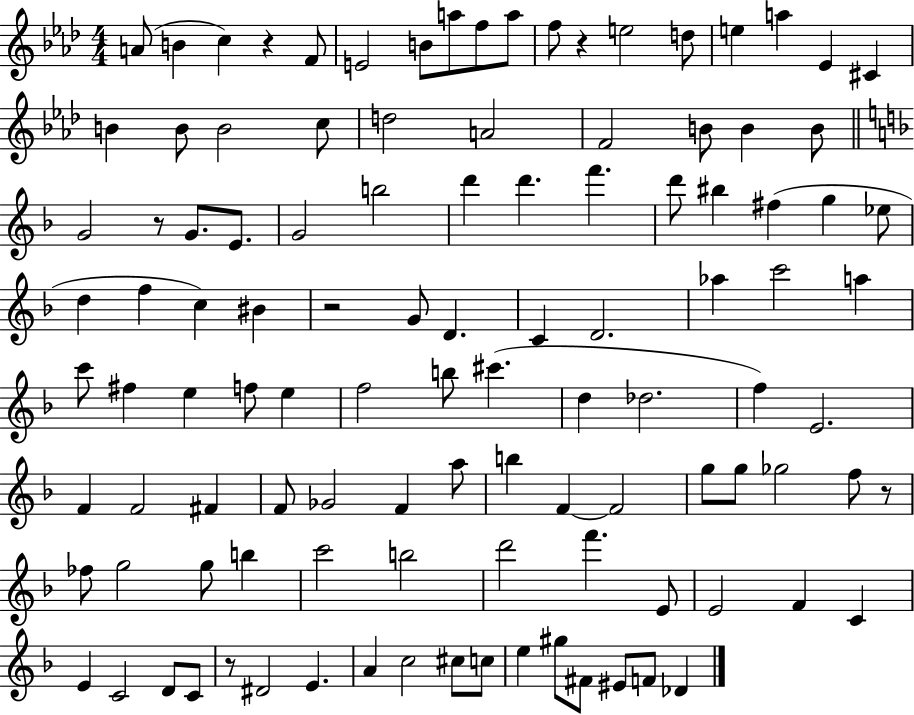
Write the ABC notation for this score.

X:1
T:
M:4/4
L:1/8
K:Ab
(=A =B2 c2) z2 F | =E4 =B =a f =a | f z2 =e4 =d | =e2 =a2 _E2 ^C2 |
=B2 =B =B4 c | =d4 =A4 | F4 =B =B2 =B ||
K:F
G4 z G3/2 E3/2 | G4 =b4 | d'2 d'3 f'3 | d' ^b2 (^f2 g2 _e |
d2 f2 c2) ^B2 | z4 G D3 | C2 D6 | _a2 c'4 =a2 |
c' ^f2 e2 =f e2 | f4 =b (^c'3 | d2 _d6 | f2) E6 |
F2 F4 ^F2 | F _G4 F2 a | =b2 F2- F4 | g g _g4 f z |
_f g4 g =b2 | c'4 =b4 | d'4 f'3 E | E4 F2 C2 |
E2 C4 D C | z ^D4 E3 | A2 c4 ^c =c | e2 ^g ^F ^E =F _D2 |]